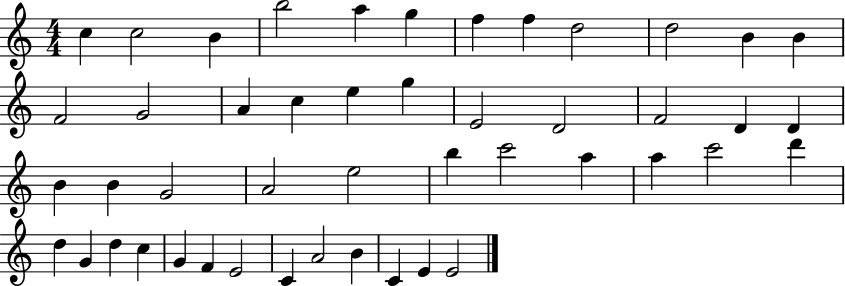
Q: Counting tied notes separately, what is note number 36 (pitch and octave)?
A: G4